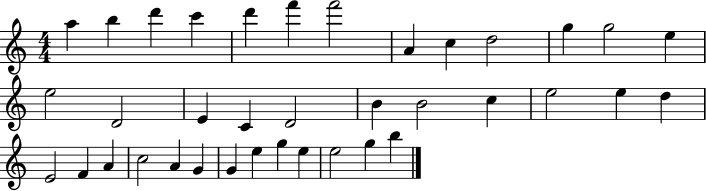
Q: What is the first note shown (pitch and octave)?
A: A5